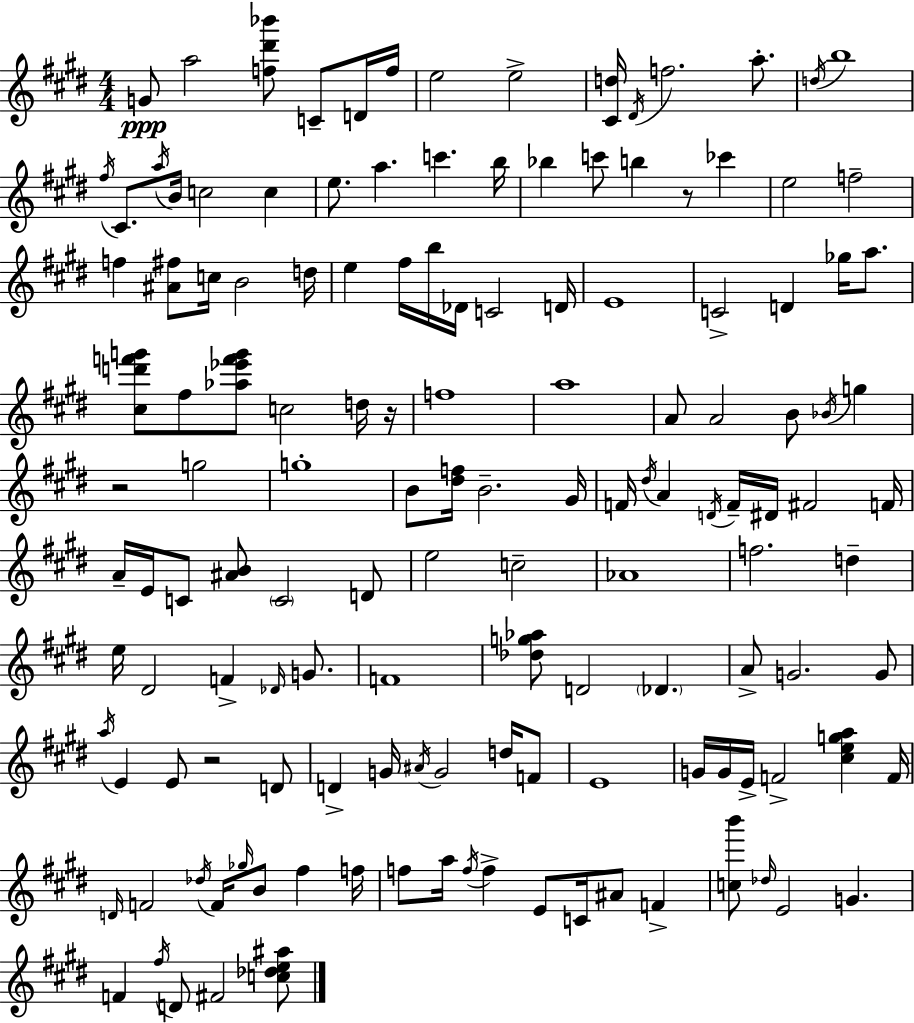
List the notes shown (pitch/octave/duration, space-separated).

G4/e A5/h [F5,D#6,Bb6]/e C4/e D4/s F5/s E5/h E5/h [C#4,D5]/s {D#4/s} F5/h. A5/e. {D5/s} B5/w {F#5/s} C#4/e. {A5/s} B4/s C5/h C5/q E5/e. A5/q. C6/q. B5/s Bb5/q C6/e B5/q R/e Cb6/q E5/h F5/h F5/q [A#4,F#5]/e C5/s B4/h D5/s E5/q F#5/s B5/s Db4/s C4/h D4/s E4/w C4/h D4/q Gb5/s A5/e. [C#5,D6,F6,G6]/e F#5/e [Ab5,Eb6,F6,G6]/e C5/h D5/s R/s F5/w A5/w A4/e A4/h B4/e {Bb4/s} G5/q R/h G5/h G5/w B4/e [D#5,F5]/s B4/h. G#4/s F4/s {D#5/s} A4/q {D4/s} F4/s D#4/s F#4/h F4/s A4/s E4/s C4/e [A#4,B4]/e C4/h D4/e E5/h C5/h Ab4/w F5/h. D5/q E5/s D#4/h F4/q {Db4/s} G4/e. F4/w [Db5,G5,Ab5]/e D4/h Db4/q. A4/e G4/h. G4/e {A5/s} E4/q E4/e R/h D4/e D4/q G4/s {A#4/s} G4/h D5/s F4/e E4/w G4/s G4/s E4/s F4/h [C#5,E5,G5,A5]/q F4/s {D4/s} F4/h {Db5/s} F4/s {Gb5/s} B4/e F#5/q F5/s F5/e A5/s {F5/s} F5/q E4/e C4/s A#4/e F4/q [C5,B6]/e {Db5/s} E4/h G4/q. F4/q {F#5/s} D4/e F#4/h [C5,Db5,E5,A#5]/e